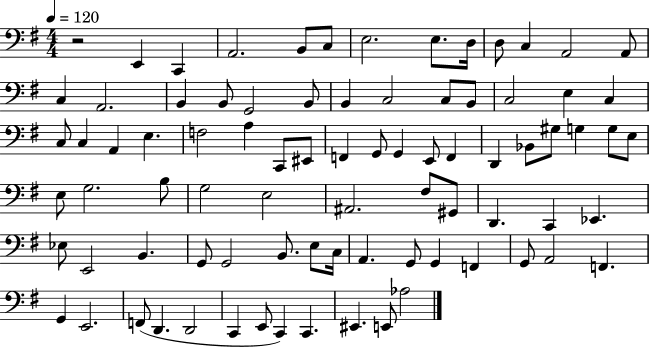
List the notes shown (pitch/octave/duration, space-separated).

R/h E2/q C2/q A2/h. B2/e C3/e E3/h. E3/e. D3/s D3/e C3/q A2/h A2/e C3/q A2/h. B2/q B2/e G2/h B2/e B2/q C3/h C3/e B2/e C3/h E3/q C3/q C3/e C3/q A2/q E3/q. F3/h A3/q C2/e E#2/e F2/q G2/e G2/q E2/e F2/q D2/q Bb2/e G#3/e G3/q G3/e E3/e E3/e G3/h. B3/e G3/h E3/h A#2/h. F#3/e G#2/e D2/q. C2/q Eb2/q. Eb3/e E2/h B2/q. G2/e G2/h B2/e. E3/e C3/s A2/q. G2/e G2/q F2/q G2/e A2/h F2/q. G2/q E2/h. F2/e D2/q. D2/h C2/q E2/e C2/q C2/q. E#2/q. E2/e Ab3/h